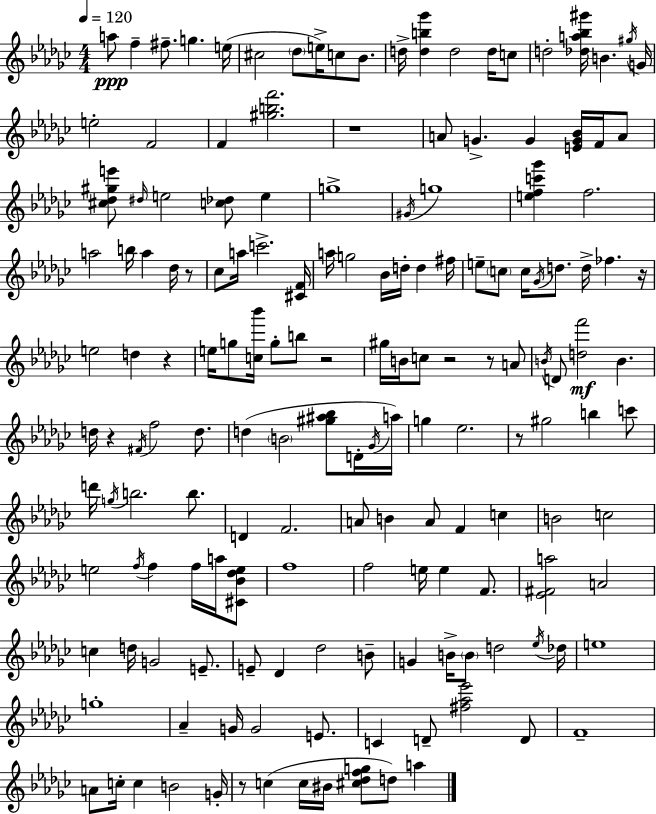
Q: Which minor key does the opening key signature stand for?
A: Eb minor